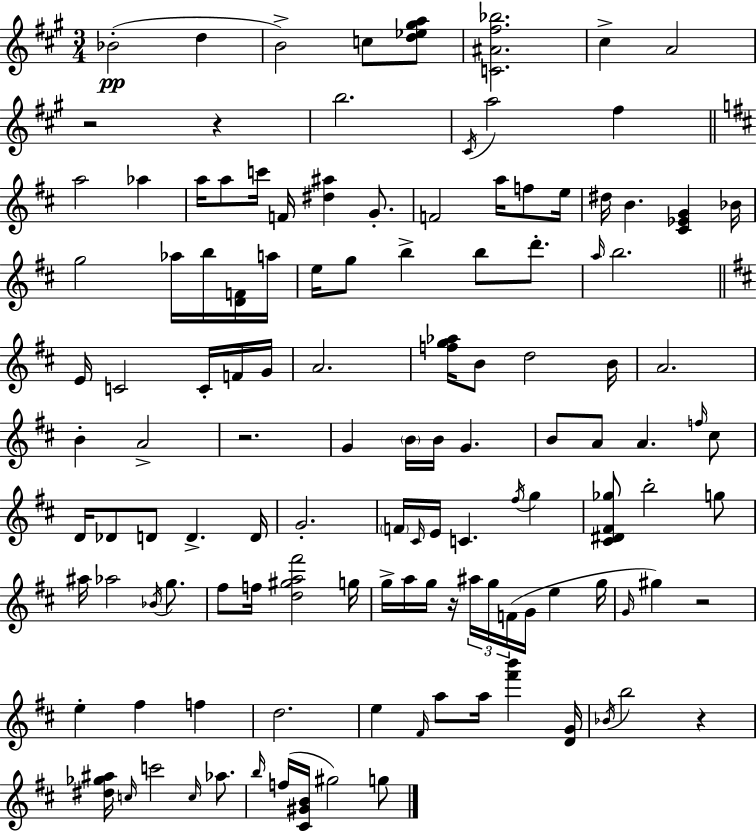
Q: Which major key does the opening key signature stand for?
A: A major